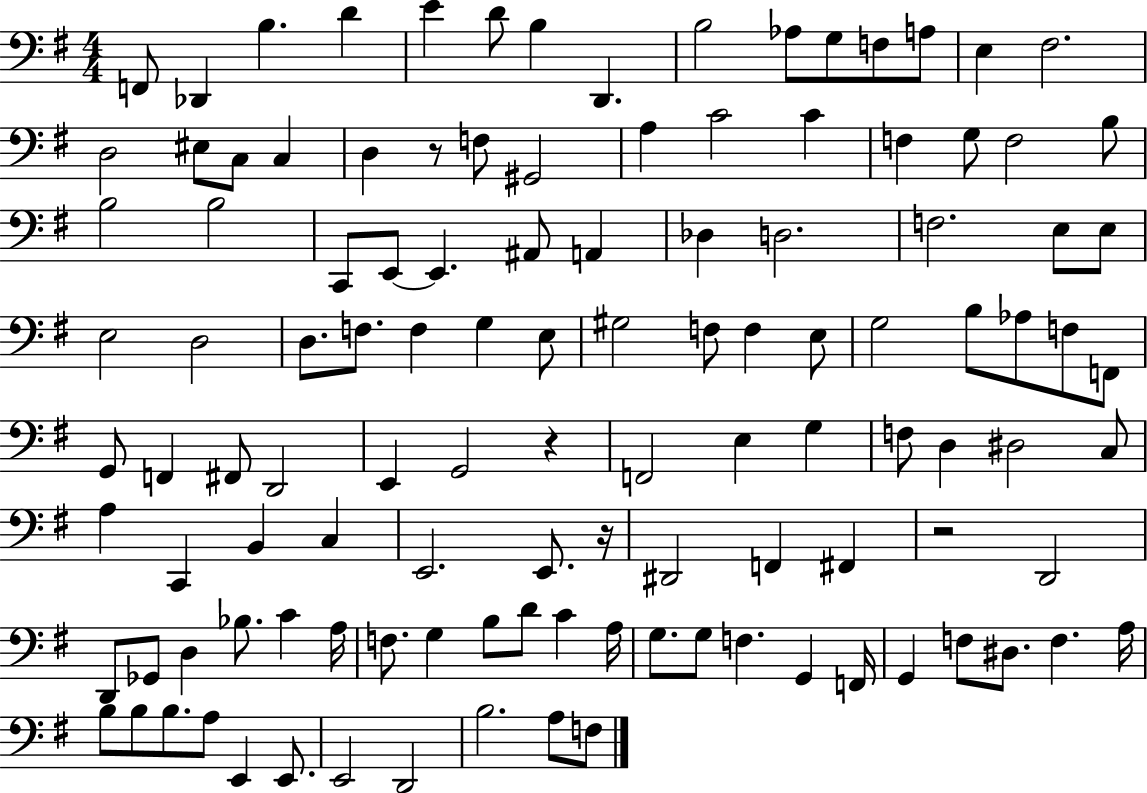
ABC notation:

X:1
T:
M:4/4
L:1/8
K:G clef=bass
=F,, _D,,2 B,3 =D2 | E2 D B,2 D,,3 | B,4 _A, G, =F, =A, | E,2 F,6 |
D,4 ^E, C, C,2 | D,2 z =F, ^G,,4 | A,2 C4 C2 | =F,2 G, =F,4 B, |
B,4 B,4 | C,, E,,- E,,3 ^A,, =A,,2 | _D,2 =D,6 | =F,6 E, E, |
E,4 D,4 | D,3/2 =F,3/2 =F,2 G,2 E, | ^G,4 =F, =F,2 E, | G,4 B, _A, =F, =F,, |
G,, =F,,2 ^F,, D,,4 | E,,2 G,,4 z2 | =F,,4 E,2 G,2 | =F, D,2 ^D,4 C, |
A,2 C,,2 B,,2 C,2 | E,,6 E,,3/2 z/2 | ^D,,4 =F,,2 ^F,,2 | z4 D,,4 |
D,, _G,, D,2 _B,3/2 C2 A,/2 | =F,3/2 G,2 B, D C2 A,/2 | G,3/2 G, =F,3 G,,2 =F,,/2 | G,,2 =F, ^D,3/2 =F,3 A,/2 |
B, B, B,3/2 A, E,,2 E,,3/2 | E,,4 D,,4 | B,6 A, =F, |]